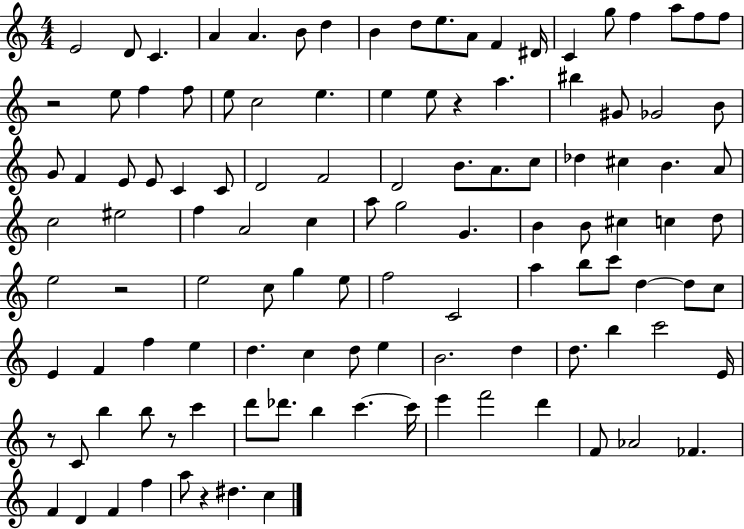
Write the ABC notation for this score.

X:1
T:
M:4/4
L:1/8
K:C
E4 D C3 | A2 A3 B d2 | B2 d e3/2 A F2 ^D/2 | C2 g f2 a f f |
z4 e f2 f | e c4 e3 | e2 e z2 a3 | ^b2 ^G _G4 =B |
G F2 E E C2 C | D4 F4 | D4 B3/2 A3/2 c | _d2 ^c2 B3 A |
c4 ^e4 | f2 A4 c2 | a g4 G3 | B2 B ^c2 =c2 d |
e4 z4 | e4 c g2 e | f4 C4 | a2 b c' d2- d c |
E2 F2 f2 e2 | d3 c2 d e2 | B6 d2 | d3/2 b2 c'4 E/2 |
z C b2 b z c'2 | d' _d'3/2 b2 c'3- c'/2 | e'2 f'4 d'2 | F _A4 _F3 |
F2 D2 F2 f2 | a z2 ^d3 c2 |]